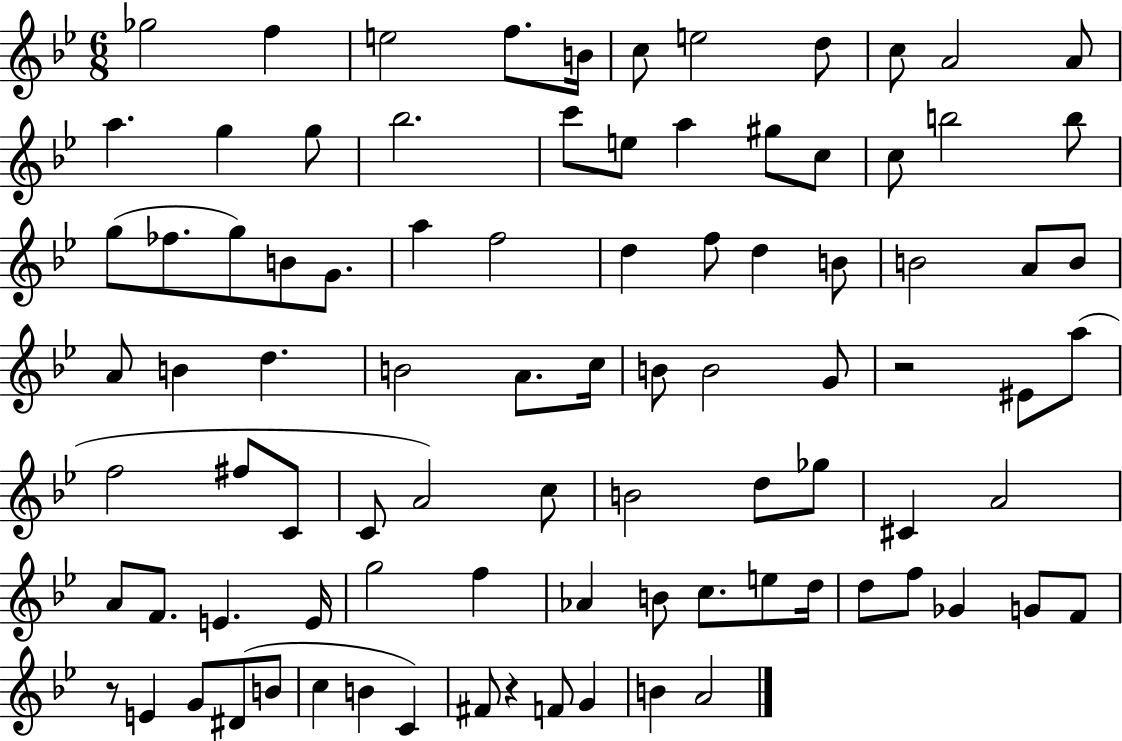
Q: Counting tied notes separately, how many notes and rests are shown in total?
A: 90